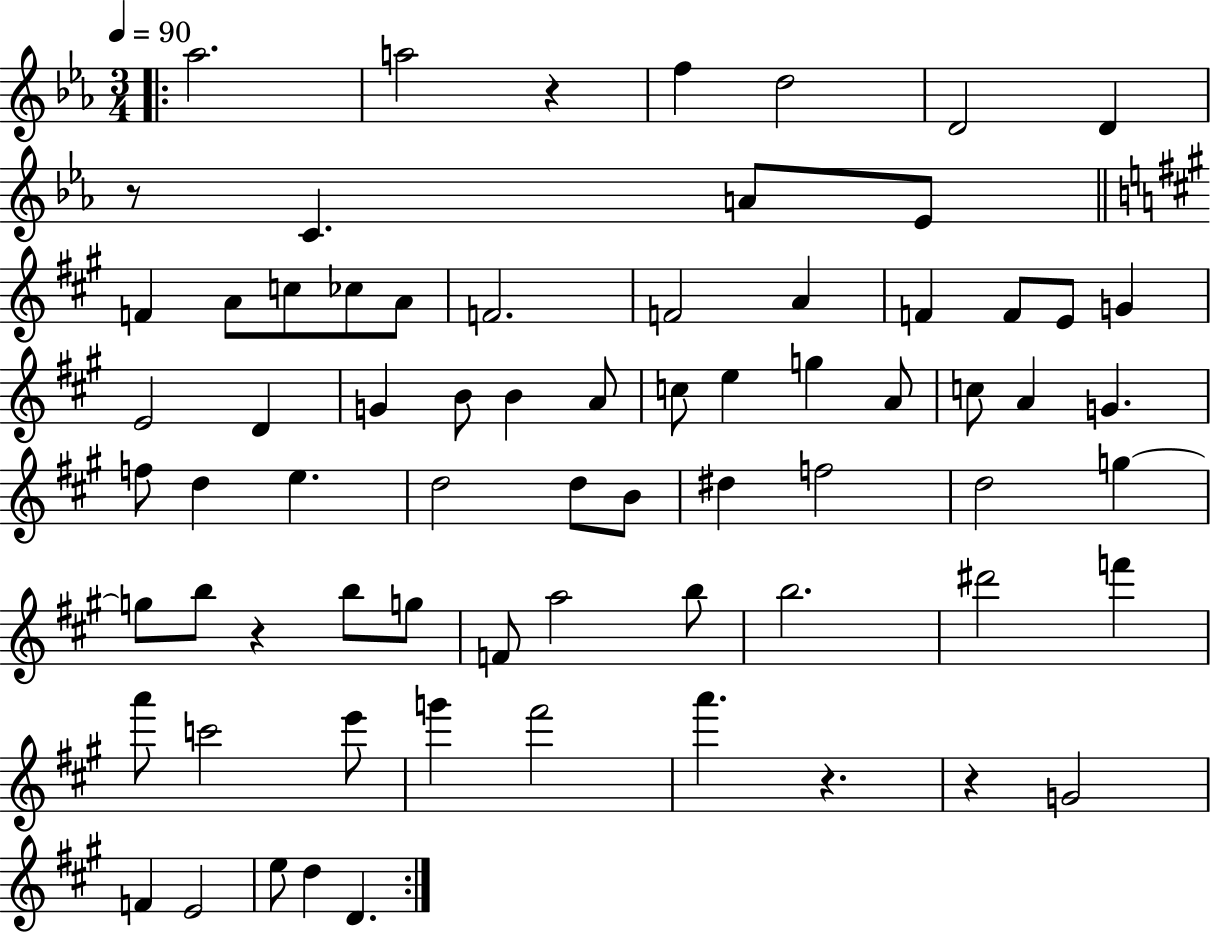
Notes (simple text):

Ab5/h. A5/h R/q F5/q D5/h D4/h D4/q R/e C4/q. A4/e Eb4/e F4/q A4/e C5/e Cb5/e A4/e F4/h. F4/h A4/q F4/q F4/e E4/e G4/q E4/h D4/q G4/q B4/e B4/q A4/e C5/e E5/q G5/q A4/e C5/e A4/q G4/q. F5/e D5/q E5/q. D5/h D5/e B4/e D#5/q F5/h D5/h G5/q G5/e B5/e R/q B5/e G5/e F4/e A5/h B5/e B5/h. D#6/h F6/q A6/e C6/h E6/e G6/q F#6/h A6/q. R/q. R/q G4/h F4/q E4/h E5/e D5/q D4/q.